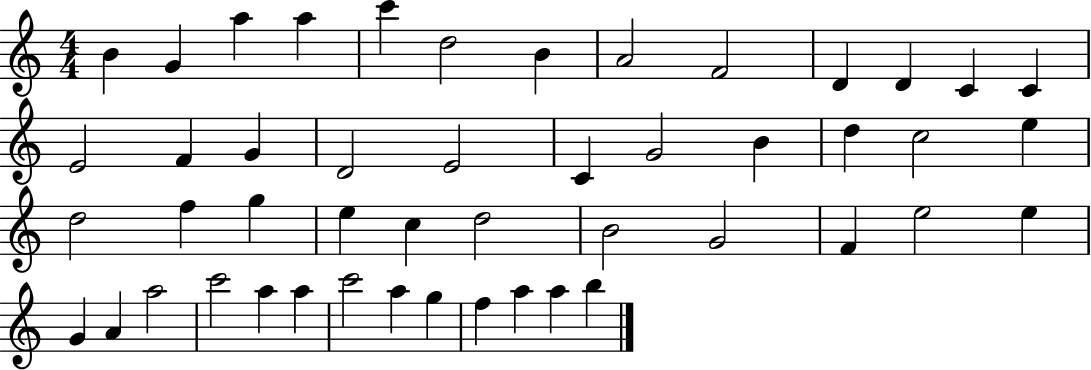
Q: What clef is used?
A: treble